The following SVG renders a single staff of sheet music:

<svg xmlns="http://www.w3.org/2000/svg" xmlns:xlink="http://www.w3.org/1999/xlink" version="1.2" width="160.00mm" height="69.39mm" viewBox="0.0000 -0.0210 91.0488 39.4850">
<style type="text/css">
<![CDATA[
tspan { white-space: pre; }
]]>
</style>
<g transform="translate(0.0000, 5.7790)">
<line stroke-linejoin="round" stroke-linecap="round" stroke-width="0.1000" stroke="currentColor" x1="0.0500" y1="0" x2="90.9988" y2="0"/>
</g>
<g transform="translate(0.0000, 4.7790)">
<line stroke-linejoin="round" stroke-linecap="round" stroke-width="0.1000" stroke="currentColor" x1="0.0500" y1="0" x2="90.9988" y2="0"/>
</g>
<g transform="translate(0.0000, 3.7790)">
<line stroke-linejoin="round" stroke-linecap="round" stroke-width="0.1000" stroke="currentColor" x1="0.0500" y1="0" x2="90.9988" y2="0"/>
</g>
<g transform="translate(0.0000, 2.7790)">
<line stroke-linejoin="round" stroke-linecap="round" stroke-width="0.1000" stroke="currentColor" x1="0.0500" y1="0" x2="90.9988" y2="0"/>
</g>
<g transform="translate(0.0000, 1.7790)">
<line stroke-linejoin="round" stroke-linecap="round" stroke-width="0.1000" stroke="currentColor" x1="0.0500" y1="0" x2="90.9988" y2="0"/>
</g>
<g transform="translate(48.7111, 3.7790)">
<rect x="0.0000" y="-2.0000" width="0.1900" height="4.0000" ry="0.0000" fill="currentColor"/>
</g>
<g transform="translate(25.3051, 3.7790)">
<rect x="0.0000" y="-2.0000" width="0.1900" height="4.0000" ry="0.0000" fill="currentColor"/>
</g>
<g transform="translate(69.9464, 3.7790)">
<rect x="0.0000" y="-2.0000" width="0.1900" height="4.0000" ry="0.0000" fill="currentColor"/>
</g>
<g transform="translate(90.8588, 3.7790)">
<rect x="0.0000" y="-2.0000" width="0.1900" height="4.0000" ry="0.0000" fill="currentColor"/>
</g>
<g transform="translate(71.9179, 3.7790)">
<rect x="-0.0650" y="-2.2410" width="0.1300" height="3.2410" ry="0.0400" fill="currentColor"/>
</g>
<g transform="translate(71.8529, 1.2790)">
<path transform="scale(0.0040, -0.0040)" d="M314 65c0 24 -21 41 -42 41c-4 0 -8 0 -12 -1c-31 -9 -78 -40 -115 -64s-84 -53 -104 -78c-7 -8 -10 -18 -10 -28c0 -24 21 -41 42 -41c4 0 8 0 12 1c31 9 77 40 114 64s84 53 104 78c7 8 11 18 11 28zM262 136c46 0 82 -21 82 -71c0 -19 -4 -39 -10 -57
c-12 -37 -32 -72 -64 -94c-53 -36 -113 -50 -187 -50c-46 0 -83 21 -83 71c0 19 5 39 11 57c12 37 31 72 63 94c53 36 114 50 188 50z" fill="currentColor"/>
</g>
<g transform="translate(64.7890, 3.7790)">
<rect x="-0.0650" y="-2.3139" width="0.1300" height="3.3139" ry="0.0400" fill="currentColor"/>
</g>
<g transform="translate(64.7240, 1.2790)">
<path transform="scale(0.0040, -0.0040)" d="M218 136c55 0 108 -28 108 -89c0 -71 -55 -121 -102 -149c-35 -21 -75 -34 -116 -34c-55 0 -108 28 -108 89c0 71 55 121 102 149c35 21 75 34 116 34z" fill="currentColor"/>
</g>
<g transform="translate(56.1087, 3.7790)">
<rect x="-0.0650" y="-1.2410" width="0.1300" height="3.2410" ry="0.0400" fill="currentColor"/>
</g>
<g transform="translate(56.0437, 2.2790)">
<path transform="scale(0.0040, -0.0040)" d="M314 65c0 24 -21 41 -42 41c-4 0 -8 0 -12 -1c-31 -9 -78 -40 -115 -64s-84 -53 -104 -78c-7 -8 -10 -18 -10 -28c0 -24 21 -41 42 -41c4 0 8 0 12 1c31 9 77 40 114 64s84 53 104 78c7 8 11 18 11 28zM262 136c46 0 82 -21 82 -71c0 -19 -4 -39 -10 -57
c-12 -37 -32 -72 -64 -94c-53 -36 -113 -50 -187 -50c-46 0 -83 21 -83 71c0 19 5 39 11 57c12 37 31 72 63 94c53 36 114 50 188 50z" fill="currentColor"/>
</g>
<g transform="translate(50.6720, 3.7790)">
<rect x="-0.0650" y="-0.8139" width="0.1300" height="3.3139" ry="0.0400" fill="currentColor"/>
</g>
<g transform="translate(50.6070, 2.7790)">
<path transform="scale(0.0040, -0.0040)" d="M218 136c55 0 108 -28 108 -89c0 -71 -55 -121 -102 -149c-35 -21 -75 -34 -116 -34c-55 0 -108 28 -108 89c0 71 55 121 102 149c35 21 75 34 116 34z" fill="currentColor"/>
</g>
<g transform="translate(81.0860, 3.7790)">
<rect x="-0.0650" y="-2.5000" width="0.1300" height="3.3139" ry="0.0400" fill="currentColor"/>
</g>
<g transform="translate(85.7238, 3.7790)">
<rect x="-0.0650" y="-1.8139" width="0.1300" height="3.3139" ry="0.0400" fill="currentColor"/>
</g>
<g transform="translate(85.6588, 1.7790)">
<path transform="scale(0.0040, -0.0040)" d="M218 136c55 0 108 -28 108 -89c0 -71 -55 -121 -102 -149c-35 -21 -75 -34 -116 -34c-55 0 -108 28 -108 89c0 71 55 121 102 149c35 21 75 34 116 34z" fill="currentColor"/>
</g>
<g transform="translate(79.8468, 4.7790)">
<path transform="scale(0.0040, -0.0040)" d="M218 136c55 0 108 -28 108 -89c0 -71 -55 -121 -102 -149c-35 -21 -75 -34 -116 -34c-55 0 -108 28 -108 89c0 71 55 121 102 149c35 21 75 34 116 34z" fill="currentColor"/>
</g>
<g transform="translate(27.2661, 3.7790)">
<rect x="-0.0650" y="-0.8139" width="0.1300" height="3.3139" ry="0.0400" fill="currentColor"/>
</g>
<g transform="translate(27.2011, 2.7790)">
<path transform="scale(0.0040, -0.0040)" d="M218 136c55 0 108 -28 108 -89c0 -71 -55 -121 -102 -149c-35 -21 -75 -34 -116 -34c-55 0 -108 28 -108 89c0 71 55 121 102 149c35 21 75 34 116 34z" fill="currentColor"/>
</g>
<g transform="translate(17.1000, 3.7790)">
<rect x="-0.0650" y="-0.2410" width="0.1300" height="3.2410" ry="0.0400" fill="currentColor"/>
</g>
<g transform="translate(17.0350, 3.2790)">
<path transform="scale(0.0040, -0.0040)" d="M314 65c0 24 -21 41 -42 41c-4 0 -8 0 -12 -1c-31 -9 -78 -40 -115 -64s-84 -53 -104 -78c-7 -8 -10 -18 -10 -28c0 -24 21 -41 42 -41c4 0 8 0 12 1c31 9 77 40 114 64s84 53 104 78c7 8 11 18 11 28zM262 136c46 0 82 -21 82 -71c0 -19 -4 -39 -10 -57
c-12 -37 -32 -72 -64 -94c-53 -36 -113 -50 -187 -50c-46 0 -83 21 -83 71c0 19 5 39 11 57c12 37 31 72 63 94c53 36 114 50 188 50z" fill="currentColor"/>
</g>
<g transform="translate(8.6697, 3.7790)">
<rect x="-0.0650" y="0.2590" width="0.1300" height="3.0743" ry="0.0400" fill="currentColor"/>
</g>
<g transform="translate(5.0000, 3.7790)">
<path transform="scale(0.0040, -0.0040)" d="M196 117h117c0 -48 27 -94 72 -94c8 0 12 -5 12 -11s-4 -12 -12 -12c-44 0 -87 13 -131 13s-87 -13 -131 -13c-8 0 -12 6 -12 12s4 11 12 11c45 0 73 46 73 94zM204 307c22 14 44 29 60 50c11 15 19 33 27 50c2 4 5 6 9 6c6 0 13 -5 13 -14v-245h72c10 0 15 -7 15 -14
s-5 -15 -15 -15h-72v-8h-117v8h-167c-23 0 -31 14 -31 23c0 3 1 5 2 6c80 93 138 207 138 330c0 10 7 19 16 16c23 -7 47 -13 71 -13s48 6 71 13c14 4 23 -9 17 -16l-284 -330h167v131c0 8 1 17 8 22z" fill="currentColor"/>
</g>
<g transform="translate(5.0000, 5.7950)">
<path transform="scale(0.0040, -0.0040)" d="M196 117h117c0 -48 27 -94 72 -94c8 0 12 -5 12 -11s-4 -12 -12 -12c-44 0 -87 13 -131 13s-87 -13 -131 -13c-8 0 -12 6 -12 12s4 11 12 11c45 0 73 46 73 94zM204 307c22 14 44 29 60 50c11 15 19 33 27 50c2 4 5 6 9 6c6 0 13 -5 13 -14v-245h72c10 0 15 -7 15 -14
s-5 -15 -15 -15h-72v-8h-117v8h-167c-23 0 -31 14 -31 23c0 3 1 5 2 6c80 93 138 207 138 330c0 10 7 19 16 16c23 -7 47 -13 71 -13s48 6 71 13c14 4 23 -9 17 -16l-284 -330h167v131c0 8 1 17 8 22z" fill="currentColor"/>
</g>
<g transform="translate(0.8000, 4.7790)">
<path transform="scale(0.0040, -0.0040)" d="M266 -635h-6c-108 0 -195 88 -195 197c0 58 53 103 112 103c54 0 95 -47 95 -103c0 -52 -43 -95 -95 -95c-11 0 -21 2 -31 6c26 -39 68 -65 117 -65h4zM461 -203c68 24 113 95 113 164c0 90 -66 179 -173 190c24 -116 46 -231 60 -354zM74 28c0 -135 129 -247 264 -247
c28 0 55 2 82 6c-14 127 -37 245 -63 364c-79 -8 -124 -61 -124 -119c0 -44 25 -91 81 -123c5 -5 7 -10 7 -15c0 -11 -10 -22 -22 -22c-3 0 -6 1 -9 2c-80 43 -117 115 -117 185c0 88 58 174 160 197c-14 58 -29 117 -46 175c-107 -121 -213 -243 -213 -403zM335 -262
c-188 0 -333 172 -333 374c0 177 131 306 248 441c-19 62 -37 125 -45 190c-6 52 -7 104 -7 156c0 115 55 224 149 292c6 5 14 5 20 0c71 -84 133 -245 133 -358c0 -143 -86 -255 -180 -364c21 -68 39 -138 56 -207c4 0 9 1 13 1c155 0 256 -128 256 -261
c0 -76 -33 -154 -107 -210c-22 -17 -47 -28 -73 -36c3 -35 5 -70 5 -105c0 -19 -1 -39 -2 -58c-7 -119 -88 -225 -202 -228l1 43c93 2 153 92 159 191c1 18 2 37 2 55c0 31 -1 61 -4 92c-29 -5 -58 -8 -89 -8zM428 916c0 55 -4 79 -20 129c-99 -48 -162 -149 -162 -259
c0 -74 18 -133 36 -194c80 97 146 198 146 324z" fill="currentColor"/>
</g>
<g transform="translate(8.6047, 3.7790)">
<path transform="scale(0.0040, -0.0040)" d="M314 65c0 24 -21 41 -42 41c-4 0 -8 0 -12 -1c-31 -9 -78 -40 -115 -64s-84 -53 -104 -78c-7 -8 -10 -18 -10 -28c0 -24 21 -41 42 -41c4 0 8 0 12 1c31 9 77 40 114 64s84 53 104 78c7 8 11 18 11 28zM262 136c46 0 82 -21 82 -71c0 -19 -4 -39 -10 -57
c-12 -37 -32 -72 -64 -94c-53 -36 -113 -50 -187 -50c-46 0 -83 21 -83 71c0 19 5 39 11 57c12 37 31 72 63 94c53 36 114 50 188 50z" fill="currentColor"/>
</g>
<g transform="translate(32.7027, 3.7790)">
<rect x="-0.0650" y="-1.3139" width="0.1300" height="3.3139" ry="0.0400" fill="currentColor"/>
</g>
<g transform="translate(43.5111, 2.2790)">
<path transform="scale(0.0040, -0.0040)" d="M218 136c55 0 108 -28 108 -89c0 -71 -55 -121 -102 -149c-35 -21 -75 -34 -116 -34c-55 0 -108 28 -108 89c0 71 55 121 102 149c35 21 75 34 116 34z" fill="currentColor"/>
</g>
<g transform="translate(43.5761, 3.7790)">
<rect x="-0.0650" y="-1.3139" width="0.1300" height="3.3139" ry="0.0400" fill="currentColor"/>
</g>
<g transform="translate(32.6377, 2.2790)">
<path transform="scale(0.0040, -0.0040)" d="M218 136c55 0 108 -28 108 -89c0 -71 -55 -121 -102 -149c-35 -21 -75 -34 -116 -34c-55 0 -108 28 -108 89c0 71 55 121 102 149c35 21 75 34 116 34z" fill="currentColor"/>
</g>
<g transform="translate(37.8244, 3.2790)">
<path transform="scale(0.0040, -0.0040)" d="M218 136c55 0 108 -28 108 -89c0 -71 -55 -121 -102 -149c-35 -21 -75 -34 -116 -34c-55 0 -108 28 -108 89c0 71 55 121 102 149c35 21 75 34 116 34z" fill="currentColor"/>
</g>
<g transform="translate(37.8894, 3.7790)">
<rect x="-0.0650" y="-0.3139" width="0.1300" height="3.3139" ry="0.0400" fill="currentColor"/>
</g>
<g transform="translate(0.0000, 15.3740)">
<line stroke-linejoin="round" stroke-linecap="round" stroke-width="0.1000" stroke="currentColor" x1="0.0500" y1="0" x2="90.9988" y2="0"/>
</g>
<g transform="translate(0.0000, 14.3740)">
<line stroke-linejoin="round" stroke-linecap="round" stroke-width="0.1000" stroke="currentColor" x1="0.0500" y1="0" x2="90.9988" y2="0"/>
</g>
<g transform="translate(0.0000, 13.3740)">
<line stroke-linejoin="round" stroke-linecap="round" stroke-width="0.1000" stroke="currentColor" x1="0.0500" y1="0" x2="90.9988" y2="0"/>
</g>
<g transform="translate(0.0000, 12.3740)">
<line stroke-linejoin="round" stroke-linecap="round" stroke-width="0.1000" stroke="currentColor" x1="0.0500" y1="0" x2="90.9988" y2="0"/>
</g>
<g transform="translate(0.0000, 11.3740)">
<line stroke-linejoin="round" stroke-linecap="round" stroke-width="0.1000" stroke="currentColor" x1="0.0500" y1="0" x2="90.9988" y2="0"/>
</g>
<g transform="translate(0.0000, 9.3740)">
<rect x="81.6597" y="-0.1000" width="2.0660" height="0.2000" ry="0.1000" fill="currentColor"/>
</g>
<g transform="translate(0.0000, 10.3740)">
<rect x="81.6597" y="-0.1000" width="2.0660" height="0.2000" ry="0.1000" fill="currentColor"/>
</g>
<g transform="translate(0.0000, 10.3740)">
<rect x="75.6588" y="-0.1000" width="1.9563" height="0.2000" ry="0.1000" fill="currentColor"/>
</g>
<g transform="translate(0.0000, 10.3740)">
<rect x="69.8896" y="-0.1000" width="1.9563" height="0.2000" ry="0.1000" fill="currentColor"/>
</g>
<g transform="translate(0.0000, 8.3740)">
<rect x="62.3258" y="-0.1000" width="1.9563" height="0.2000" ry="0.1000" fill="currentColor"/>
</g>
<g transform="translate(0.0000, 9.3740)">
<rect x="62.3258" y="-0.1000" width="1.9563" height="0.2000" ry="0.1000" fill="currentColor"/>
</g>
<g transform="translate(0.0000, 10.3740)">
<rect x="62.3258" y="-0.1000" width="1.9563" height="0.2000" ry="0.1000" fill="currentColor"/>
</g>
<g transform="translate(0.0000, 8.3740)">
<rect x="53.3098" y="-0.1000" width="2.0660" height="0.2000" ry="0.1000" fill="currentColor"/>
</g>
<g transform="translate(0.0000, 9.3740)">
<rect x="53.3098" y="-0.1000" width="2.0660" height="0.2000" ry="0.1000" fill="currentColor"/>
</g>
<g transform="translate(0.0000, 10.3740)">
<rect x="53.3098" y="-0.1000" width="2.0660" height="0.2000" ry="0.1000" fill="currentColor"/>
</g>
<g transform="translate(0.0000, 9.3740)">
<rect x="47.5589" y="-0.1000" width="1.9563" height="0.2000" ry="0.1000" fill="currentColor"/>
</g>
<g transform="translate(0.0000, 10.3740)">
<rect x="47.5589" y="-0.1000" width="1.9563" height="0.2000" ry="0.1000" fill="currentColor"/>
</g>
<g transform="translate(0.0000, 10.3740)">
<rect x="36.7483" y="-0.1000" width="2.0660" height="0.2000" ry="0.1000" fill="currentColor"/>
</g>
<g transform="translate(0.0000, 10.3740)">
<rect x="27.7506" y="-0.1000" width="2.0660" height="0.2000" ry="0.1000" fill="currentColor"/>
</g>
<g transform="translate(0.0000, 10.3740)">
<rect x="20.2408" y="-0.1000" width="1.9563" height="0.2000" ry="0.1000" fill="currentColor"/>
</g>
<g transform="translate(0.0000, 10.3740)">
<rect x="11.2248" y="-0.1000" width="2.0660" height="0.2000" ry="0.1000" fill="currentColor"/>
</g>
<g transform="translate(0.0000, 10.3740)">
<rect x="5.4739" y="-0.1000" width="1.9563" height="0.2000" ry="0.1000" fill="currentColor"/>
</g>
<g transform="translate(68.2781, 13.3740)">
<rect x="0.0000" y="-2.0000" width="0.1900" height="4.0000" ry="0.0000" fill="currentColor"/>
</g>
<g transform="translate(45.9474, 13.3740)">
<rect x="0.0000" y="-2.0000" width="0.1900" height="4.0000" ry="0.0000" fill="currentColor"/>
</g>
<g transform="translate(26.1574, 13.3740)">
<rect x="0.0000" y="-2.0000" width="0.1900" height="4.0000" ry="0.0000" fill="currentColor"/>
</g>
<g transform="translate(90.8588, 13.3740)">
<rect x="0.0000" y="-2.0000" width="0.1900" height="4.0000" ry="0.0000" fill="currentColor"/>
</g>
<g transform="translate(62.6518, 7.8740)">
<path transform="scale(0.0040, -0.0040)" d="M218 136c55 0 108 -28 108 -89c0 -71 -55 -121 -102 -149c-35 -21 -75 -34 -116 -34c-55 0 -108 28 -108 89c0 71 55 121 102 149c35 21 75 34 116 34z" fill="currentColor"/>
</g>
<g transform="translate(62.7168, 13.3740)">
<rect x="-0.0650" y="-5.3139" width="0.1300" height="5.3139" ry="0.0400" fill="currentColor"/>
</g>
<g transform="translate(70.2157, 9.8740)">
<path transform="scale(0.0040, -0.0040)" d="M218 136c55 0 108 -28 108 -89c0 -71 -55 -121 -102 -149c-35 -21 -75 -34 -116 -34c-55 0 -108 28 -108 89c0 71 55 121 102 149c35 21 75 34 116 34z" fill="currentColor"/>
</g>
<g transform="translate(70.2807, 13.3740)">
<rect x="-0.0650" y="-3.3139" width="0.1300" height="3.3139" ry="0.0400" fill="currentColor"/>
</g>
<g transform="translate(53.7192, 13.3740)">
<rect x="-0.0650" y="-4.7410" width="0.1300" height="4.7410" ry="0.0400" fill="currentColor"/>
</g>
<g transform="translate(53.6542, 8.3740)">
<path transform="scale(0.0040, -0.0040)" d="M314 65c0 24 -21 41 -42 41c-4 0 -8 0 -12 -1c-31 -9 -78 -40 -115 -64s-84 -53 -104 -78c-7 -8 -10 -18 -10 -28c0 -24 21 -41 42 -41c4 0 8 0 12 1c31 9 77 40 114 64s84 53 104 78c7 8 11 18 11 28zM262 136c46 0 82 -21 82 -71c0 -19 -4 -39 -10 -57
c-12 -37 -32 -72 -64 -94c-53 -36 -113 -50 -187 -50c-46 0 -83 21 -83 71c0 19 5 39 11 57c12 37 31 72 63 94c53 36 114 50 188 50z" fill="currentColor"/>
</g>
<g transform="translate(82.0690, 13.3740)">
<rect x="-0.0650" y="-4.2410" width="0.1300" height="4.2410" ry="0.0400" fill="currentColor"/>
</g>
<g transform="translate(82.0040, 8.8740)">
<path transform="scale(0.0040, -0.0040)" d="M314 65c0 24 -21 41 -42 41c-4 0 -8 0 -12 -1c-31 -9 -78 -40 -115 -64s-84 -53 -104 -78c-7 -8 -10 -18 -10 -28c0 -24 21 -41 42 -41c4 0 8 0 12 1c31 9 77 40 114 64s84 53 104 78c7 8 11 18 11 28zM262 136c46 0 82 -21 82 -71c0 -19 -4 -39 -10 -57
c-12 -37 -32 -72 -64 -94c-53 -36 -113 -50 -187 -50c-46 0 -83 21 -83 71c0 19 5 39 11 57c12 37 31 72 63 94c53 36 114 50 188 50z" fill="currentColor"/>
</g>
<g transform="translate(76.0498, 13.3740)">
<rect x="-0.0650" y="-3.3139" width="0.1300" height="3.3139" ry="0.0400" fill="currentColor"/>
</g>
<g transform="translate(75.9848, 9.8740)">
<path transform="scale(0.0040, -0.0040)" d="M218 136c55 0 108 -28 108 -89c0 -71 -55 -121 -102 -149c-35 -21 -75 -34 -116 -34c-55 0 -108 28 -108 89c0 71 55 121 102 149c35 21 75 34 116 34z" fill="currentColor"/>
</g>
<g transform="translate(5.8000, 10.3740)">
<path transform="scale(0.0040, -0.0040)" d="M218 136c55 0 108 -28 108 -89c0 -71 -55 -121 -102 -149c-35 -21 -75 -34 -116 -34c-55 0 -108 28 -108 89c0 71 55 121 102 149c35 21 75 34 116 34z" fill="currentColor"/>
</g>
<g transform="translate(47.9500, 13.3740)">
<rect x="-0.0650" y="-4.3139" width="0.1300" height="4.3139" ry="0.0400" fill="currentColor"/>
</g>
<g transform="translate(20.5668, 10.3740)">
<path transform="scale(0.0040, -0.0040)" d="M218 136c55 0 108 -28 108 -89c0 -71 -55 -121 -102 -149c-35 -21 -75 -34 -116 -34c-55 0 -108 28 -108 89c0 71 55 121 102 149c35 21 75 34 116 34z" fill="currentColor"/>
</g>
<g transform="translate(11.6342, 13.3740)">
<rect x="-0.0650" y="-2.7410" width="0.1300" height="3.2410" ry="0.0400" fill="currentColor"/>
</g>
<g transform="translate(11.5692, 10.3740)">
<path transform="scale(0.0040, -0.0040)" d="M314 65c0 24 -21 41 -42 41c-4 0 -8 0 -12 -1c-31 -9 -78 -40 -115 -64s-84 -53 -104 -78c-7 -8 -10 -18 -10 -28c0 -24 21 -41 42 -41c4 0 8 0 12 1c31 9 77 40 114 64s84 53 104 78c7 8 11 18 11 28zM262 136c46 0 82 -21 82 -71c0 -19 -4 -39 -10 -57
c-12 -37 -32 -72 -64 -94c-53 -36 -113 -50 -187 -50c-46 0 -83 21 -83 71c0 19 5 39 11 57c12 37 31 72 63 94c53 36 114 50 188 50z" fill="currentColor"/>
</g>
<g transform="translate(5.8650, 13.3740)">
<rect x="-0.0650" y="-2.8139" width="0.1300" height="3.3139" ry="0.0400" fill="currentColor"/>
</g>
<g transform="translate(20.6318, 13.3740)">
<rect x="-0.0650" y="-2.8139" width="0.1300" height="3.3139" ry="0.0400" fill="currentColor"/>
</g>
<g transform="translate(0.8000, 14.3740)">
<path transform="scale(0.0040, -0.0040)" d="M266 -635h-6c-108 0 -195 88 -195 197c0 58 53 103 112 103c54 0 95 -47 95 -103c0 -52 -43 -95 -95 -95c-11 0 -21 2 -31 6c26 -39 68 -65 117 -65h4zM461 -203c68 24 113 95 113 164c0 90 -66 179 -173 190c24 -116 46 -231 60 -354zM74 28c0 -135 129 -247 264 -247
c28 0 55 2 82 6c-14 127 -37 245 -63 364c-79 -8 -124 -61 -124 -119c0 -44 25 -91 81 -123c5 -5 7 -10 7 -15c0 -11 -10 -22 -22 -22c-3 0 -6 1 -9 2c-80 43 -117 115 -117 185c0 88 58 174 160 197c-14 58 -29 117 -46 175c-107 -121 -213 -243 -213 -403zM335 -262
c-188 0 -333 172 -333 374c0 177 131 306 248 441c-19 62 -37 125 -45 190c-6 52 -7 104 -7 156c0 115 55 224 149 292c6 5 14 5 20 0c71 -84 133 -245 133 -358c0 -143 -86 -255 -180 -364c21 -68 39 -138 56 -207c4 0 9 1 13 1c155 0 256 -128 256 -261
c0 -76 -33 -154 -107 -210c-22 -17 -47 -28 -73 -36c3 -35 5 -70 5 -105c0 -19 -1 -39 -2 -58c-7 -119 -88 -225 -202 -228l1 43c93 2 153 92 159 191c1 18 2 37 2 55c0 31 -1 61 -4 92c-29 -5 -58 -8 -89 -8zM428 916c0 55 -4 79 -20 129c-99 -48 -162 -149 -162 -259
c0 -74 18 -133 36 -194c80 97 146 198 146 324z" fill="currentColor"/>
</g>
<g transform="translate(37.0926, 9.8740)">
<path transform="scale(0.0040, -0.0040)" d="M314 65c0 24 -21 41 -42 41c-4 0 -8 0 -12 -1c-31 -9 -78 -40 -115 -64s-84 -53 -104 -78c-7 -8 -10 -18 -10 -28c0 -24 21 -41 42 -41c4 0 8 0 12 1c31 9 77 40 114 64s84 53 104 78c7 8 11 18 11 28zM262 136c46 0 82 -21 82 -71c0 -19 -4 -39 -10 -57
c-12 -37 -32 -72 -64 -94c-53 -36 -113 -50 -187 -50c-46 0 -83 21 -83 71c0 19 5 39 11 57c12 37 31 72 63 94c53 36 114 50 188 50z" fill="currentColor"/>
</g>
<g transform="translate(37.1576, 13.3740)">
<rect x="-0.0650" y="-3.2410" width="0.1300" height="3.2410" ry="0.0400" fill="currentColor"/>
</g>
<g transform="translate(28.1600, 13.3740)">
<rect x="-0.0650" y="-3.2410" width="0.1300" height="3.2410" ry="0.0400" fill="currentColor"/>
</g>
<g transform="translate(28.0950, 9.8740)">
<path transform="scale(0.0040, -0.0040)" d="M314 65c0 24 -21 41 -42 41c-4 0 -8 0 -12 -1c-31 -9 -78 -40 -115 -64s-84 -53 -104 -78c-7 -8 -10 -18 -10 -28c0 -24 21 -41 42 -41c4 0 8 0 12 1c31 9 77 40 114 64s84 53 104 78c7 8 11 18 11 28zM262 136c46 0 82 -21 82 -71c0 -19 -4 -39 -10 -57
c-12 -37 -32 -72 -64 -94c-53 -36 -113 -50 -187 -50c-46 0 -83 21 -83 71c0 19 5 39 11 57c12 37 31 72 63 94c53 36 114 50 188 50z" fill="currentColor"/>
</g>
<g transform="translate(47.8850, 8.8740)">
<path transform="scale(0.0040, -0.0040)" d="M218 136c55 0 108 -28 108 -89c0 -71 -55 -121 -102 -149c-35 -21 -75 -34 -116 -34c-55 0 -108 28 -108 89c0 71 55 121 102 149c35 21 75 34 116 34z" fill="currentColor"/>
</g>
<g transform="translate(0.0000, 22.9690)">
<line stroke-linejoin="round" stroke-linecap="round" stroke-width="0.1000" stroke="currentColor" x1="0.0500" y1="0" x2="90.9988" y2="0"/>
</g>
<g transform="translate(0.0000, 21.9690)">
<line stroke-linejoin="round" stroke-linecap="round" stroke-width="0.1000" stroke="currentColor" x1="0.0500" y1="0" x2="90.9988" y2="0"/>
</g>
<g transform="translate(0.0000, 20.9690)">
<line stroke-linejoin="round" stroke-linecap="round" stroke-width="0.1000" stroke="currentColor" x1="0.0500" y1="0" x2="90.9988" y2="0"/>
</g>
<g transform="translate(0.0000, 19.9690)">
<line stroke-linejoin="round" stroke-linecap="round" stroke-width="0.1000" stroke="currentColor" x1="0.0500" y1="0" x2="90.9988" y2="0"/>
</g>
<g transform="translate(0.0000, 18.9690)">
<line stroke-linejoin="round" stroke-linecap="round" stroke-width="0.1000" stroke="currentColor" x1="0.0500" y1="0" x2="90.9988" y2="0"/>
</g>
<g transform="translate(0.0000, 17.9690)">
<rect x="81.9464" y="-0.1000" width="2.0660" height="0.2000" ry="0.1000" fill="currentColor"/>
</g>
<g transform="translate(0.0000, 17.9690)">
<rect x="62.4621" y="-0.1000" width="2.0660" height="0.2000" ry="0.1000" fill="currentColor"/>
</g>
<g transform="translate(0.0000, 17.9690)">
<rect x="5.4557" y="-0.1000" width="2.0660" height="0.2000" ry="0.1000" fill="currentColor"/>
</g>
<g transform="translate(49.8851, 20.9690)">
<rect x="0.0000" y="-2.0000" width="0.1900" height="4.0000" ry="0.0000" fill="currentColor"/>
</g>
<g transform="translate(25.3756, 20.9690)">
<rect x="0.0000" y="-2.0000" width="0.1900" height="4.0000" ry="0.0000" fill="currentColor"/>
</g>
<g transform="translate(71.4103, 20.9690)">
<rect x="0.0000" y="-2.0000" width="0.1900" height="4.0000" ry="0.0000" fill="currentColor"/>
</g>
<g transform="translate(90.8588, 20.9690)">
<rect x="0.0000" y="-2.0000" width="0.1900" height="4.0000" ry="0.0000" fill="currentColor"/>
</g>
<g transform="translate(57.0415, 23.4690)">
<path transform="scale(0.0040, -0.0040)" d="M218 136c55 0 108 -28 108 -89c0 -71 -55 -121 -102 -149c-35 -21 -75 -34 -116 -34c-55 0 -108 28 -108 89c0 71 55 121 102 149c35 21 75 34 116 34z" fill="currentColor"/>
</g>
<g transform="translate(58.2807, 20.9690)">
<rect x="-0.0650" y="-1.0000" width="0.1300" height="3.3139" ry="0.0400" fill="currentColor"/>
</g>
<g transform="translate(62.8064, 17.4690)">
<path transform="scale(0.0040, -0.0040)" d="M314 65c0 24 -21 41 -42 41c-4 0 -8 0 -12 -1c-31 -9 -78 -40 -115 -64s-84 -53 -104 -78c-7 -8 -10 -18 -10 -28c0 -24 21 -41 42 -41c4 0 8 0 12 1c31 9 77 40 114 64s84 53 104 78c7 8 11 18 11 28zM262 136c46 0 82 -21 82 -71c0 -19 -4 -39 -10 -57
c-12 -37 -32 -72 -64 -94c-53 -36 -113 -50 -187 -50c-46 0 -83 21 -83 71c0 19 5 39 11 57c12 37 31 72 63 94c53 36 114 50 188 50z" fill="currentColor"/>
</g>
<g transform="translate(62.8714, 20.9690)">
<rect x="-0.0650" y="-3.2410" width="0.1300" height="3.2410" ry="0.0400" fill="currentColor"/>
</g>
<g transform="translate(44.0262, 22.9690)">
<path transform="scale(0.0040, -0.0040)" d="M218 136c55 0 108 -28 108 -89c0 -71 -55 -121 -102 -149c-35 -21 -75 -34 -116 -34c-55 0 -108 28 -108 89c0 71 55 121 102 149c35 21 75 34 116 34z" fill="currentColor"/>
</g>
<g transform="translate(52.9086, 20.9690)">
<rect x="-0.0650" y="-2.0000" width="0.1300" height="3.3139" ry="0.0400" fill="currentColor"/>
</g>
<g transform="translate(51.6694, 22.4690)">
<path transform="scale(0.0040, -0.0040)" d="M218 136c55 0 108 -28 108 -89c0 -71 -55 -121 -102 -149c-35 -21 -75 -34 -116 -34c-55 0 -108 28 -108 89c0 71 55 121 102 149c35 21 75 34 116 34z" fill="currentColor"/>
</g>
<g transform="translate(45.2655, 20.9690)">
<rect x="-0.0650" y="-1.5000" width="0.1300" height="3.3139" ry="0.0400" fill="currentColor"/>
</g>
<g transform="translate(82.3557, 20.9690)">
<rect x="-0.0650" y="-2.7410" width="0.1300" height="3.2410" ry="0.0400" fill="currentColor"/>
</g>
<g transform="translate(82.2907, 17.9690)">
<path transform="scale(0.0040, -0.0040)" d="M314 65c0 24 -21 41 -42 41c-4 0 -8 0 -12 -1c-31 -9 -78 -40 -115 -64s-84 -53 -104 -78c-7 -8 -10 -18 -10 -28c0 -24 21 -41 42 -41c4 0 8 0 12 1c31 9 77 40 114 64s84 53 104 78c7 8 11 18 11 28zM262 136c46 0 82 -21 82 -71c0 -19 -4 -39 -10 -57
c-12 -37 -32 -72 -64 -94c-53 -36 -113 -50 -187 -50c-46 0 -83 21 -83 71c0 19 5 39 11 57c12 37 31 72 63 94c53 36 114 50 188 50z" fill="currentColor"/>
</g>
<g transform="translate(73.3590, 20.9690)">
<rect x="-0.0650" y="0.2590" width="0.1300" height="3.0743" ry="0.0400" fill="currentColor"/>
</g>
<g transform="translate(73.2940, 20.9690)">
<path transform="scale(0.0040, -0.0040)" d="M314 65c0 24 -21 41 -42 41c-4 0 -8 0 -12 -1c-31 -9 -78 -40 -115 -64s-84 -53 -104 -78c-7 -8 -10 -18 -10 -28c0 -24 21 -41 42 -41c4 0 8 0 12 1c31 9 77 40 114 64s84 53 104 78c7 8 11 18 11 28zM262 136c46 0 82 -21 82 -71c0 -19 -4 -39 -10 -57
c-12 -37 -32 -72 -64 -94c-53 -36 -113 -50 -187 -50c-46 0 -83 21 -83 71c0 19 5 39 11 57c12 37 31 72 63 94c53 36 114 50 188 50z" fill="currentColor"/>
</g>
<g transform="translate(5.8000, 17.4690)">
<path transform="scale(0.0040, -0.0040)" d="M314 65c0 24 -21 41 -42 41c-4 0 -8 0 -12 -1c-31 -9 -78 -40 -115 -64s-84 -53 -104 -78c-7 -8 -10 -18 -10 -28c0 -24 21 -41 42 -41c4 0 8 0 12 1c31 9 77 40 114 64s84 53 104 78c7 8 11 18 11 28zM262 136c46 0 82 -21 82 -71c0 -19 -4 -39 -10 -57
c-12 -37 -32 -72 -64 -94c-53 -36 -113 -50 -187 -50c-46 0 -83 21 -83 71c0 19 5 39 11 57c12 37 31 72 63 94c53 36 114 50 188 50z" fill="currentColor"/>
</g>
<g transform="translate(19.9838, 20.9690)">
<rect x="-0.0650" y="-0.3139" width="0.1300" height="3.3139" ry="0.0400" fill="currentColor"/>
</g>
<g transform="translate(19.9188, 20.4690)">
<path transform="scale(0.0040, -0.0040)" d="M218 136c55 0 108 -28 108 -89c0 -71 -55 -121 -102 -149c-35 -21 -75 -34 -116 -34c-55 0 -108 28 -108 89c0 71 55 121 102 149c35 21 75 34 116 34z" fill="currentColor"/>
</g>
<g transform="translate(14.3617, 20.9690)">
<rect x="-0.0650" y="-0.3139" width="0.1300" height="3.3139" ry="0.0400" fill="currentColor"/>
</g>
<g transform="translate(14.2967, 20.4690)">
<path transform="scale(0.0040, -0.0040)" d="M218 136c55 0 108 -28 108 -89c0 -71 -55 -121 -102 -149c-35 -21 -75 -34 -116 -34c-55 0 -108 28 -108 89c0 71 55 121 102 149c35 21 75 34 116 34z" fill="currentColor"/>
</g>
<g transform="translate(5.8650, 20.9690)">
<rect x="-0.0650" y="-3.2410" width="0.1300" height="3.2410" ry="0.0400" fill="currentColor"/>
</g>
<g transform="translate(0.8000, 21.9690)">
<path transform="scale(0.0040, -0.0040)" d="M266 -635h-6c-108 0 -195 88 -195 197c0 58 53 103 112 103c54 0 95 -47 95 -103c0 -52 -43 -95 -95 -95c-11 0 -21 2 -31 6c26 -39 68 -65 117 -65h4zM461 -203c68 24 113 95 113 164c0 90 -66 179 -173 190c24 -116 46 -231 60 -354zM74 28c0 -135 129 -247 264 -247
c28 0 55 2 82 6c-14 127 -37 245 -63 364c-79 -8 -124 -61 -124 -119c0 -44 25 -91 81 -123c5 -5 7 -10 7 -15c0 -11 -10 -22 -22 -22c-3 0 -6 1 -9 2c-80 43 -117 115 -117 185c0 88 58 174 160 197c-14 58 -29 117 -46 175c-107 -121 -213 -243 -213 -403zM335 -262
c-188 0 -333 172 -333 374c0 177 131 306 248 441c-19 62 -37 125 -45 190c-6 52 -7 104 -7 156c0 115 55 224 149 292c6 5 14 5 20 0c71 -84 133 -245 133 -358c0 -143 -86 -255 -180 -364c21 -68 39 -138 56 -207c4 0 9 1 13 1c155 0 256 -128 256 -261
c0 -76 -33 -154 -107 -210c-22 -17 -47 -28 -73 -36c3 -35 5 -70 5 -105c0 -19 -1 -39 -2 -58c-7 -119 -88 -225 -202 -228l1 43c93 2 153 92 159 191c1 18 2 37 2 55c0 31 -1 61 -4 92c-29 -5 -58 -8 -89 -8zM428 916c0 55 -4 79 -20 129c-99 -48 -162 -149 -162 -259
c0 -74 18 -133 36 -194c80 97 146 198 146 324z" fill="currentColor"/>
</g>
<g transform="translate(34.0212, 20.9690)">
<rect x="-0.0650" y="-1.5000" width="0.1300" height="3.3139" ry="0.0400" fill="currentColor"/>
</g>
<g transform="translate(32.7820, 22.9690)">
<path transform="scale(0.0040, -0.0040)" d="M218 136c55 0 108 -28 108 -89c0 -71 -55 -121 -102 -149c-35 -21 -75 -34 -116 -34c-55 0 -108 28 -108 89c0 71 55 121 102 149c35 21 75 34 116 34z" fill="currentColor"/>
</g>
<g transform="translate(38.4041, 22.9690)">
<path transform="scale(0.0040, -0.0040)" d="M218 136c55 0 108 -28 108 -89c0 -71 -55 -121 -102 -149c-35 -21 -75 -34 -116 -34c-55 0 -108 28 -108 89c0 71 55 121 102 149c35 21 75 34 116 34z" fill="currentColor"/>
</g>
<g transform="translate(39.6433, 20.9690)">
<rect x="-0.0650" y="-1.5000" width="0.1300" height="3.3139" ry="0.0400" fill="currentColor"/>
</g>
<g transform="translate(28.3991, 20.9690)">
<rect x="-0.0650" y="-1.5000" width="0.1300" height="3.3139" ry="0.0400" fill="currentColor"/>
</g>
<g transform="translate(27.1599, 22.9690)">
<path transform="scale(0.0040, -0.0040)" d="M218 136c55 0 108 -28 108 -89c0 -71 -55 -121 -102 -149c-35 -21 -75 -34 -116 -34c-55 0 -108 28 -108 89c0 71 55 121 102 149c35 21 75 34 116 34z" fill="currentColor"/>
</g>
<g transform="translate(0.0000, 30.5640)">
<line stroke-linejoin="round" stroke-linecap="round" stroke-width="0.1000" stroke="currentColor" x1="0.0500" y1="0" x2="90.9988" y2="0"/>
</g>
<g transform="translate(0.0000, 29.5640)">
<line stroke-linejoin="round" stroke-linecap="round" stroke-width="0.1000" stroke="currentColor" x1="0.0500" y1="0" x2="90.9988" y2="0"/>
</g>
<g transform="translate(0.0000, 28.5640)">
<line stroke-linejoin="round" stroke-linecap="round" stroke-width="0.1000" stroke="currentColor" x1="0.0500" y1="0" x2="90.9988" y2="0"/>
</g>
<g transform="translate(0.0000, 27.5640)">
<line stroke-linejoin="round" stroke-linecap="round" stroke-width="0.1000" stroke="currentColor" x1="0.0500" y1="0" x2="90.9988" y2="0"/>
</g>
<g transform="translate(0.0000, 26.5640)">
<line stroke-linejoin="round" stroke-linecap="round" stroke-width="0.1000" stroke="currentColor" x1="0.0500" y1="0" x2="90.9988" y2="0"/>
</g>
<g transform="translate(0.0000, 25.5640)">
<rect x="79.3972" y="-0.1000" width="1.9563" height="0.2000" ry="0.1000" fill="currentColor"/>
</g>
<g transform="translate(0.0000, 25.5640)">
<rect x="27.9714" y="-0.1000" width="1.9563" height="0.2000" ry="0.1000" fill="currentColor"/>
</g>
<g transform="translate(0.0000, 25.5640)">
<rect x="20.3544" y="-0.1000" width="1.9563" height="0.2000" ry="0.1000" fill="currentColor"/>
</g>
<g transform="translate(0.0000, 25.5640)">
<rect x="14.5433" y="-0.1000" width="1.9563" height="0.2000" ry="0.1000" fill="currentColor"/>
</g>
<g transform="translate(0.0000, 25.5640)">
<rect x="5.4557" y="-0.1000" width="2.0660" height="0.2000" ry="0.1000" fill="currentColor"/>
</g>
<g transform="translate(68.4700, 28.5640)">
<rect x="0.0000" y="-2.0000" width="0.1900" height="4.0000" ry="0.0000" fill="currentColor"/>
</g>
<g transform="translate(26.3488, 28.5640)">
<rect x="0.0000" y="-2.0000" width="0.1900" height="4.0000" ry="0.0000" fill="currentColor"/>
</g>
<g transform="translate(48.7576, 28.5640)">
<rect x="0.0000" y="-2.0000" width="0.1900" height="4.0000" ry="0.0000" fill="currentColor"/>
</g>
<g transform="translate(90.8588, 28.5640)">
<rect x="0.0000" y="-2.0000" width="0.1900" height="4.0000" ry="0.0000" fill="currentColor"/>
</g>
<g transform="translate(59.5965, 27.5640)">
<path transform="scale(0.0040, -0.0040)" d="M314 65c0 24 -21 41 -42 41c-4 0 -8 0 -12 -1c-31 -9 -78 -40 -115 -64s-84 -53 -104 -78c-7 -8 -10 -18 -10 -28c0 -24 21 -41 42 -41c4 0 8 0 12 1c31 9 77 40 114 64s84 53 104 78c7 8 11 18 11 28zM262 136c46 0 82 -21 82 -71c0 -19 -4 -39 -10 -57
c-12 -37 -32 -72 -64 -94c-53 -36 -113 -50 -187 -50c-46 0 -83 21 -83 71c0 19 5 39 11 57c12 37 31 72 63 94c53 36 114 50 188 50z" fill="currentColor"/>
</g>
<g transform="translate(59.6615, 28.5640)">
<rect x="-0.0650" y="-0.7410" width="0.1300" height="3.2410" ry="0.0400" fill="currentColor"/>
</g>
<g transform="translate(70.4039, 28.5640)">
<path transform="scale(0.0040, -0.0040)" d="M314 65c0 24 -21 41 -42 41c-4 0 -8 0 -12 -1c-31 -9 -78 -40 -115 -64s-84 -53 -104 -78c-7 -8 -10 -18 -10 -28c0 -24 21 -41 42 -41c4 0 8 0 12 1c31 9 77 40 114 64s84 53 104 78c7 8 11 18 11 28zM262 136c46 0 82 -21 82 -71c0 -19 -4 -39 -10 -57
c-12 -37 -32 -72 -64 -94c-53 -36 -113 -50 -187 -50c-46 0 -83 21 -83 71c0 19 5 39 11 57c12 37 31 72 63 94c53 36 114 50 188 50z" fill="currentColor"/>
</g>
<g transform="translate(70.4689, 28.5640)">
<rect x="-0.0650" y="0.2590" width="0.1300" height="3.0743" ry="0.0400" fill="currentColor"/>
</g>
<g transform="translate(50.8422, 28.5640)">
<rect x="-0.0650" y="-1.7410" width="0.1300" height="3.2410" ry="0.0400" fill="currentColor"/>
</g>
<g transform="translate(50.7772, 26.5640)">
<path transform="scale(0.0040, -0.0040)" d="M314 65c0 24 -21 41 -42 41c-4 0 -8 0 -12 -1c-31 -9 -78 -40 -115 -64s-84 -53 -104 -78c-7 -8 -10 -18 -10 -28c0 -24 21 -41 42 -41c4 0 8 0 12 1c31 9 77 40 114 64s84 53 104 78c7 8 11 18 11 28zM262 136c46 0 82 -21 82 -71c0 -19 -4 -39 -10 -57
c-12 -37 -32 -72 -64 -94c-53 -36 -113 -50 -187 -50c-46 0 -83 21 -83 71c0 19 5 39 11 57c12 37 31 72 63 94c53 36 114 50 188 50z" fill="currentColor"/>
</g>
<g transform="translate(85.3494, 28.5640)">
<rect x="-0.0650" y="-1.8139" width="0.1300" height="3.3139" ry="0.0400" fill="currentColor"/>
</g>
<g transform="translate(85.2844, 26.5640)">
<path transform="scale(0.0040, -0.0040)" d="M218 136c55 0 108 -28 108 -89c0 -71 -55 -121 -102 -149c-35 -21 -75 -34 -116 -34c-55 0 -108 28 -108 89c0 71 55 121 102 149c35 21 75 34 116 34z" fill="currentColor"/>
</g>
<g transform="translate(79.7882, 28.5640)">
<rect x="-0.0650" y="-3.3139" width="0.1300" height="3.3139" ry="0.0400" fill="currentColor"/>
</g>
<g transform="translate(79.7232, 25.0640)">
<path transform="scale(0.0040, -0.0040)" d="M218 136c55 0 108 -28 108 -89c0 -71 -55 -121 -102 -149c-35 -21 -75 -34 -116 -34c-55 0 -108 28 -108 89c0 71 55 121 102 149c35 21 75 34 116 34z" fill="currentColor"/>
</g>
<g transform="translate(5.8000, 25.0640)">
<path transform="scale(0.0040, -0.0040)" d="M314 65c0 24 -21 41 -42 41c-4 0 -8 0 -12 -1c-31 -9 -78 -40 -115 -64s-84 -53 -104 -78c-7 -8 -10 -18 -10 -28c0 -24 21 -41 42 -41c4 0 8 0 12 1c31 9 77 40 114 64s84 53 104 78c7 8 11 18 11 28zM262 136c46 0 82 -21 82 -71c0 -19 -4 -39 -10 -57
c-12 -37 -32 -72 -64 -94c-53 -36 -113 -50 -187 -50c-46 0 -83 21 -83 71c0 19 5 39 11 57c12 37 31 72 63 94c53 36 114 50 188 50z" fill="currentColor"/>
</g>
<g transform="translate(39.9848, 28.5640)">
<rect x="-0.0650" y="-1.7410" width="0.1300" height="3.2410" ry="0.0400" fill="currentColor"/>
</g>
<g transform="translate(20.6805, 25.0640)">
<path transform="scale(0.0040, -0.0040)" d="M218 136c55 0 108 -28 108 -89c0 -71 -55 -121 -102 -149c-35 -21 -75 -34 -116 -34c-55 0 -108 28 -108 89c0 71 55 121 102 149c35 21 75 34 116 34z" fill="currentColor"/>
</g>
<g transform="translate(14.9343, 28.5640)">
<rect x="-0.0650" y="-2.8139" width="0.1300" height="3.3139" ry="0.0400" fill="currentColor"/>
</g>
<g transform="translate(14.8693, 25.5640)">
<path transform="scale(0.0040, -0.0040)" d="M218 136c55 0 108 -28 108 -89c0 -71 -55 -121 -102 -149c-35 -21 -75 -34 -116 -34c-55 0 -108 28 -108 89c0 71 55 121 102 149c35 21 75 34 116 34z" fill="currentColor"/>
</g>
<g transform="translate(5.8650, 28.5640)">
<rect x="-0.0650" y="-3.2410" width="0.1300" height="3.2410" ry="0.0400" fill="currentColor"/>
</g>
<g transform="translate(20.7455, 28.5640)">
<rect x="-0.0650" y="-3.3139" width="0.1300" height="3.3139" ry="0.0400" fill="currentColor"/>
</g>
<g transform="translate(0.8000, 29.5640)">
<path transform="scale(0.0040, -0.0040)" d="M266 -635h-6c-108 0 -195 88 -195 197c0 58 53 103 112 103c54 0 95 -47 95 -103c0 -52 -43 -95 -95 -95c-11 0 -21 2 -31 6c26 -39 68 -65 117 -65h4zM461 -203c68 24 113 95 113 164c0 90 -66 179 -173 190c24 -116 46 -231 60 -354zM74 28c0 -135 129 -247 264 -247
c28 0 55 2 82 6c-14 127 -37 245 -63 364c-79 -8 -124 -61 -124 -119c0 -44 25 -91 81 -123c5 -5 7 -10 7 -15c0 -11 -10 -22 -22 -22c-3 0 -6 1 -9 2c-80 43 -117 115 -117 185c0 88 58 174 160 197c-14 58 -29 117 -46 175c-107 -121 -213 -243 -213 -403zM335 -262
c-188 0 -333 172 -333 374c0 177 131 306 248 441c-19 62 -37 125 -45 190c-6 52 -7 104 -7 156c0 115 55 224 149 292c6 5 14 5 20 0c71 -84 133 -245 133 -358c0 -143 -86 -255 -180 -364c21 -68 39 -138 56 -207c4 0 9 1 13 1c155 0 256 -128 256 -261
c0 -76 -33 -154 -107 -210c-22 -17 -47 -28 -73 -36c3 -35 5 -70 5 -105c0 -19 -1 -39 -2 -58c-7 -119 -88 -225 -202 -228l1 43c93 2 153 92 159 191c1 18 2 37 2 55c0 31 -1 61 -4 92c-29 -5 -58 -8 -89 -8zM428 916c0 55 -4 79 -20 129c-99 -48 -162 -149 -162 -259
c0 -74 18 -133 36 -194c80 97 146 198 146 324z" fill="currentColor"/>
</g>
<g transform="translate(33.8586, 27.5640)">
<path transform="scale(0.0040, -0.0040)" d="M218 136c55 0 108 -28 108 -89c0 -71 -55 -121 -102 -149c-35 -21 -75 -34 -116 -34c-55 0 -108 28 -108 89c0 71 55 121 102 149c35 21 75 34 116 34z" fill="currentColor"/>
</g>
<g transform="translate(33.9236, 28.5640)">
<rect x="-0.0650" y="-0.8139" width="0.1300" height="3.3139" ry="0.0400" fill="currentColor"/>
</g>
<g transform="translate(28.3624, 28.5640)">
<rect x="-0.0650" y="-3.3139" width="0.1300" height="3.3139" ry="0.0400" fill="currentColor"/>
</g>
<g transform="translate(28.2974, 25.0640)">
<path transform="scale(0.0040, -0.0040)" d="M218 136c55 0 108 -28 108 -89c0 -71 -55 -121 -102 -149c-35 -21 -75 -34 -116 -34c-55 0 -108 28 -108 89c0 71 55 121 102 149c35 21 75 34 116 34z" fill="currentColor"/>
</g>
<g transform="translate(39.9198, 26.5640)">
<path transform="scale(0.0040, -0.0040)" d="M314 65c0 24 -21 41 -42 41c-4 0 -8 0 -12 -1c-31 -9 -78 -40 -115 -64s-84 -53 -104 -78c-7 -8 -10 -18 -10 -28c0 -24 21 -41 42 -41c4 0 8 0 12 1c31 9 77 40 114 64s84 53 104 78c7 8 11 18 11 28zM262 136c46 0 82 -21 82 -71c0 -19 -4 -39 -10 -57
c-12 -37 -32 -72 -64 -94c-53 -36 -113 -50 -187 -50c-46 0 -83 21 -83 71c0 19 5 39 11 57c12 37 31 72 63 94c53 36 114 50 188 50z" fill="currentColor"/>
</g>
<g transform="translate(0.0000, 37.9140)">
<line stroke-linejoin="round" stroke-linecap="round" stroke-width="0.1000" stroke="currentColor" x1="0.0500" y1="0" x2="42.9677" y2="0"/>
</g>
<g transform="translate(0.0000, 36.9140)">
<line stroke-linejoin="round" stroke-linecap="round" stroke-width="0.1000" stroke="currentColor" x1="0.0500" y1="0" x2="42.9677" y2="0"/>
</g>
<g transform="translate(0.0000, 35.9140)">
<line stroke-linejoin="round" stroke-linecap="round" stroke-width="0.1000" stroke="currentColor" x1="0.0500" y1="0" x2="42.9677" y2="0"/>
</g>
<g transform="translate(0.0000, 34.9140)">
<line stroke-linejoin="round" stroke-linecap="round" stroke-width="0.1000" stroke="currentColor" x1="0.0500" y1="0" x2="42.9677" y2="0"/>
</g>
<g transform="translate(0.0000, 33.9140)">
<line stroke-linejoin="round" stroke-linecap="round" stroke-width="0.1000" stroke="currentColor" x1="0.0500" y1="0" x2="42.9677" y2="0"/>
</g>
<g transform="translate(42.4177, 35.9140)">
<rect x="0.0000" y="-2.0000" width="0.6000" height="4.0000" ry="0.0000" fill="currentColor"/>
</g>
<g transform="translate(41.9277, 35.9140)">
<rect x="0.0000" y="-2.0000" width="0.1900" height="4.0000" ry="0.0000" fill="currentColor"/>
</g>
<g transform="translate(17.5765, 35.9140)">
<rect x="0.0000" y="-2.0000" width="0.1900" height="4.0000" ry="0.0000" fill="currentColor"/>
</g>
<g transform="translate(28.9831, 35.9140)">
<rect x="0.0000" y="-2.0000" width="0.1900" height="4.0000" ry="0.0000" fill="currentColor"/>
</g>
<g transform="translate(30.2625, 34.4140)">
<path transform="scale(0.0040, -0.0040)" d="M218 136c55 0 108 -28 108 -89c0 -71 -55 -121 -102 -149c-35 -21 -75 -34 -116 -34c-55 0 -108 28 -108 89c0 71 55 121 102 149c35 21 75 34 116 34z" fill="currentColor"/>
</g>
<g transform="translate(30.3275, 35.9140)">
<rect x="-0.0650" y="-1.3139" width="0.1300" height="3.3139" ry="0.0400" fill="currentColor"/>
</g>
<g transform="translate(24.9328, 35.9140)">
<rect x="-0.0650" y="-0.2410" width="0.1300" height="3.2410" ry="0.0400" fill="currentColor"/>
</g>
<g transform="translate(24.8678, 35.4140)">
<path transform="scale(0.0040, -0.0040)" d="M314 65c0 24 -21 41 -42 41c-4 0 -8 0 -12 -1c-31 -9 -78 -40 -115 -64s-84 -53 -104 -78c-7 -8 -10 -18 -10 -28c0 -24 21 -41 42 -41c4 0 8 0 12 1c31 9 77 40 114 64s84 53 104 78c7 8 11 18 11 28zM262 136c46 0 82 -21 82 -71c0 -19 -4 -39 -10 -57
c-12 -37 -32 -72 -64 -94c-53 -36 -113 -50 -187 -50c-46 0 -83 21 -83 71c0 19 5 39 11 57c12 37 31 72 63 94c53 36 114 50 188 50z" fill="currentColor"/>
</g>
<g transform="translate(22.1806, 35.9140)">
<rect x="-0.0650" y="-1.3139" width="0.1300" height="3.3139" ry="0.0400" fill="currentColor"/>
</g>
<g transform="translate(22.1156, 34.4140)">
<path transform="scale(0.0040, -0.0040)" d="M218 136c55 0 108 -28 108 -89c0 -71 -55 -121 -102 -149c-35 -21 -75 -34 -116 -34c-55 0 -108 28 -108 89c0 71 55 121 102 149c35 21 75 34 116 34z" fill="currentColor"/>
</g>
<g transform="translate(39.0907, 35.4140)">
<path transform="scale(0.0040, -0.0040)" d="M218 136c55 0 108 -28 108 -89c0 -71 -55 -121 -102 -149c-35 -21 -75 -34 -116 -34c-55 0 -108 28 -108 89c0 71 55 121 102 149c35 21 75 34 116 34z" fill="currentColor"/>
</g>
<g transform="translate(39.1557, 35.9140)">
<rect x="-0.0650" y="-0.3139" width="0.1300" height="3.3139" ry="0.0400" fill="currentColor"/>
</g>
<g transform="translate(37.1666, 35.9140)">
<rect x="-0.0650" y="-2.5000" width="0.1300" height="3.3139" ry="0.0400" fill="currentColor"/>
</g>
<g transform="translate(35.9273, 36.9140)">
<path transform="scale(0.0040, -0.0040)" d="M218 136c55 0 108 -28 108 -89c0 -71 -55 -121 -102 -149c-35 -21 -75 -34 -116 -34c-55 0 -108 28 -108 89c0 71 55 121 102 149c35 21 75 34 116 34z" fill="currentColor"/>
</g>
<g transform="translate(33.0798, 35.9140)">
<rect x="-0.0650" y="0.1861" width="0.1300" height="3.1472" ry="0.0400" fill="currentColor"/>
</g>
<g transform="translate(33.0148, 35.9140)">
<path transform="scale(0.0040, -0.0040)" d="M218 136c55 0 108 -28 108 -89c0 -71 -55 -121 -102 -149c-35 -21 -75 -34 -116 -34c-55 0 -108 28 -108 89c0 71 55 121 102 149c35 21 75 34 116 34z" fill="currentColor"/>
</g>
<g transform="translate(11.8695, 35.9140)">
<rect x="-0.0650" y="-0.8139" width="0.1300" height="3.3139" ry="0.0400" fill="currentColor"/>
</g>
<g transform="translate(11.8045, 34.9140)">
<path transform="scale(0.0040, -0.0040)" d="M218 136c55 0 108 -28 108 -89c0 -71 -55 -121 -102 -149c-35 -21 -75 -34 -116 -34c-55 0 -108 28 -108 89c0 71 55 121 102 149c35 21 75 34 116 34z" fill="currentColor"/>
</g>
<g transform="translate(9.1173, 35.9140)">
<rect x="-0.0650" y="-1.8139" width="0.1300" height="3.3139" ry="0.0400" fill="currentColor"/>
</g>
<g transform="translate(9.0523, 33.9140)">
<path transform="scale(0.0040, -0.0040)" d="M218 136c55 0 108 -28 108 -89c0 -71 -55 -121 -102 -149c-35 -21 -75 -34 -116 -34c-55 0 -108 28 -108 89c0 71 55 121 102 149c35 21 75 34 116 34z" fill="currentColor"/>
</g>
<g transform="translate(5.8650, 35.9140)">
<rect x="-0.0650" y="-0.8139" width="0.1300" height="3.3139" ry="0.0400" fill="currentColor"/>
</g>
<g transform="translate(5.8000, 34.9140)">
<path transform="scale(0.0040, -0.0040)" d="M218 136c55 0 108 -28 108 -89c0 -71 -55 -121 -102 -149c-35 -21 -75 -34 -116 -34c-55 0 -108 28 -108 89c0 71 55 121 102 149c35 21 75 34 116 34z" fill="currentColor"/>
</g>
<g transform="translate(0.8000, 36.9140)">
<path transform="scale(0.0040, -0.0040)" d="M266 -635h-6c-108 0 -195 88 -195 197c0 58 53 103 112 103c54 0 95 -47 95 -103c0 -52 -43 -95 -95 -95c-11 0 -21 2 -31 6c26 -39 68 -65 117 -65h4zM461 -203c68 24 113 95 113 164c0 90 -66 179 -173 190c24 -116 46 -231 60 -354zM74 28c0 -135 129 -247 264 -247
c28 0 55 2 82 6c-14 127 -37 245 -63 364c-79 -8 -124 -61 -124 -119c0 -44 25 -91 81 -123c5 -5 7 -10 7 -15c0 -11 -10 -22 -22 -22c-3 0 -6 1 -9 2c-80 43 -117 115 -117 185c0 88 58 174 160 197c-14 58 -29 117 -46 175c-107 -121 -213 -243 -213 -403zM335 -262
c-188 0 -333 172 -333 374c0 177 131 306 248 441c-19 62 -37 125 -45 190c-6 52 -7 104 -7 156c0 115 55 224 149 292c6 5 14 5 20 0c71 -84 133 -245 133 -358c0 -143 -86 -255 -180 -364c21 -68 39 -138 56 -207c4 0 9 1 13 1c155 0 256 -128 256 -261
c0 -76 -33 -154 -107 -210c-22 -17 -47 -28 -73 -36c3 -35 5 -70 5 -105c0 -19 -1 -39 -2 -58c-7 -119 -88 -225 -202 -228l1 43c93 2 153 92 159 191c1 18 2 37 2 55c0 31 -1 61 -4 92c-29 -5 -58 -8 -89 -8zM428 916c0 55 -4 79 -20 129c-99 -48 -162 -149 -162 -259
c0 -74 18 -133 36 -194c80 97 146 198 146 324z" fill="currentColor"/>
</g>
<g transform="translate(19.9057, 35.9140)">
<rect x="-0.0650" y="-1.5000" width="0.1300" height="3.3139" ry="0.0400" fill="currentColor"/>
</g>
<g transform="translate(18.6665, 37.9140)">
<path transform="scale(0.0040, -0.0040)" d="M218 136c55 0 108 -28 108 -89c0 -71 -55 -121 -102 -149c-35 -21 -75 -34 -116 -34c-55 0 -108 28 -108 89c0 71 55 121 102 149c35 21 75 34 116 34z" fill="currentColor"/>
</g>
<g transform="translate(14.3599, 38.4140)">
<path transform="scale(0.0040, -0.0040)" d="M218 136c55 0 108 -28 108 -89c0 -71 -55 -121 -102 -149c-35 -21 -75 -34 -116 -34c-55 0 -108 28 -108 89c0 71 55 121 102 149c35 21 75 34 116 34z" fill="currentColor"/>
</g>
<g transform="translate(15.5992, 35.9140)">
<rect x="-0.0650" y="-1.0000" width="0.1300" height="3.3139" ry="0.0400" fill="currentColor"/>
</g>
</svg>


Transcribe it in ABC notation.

X:1
T:
M:4/4
L:1/8
K:C
B4 c4 | d2 e2 c2 e2 | d2 e4 g2 | g4 G2 f2 |
a2 a4 a2 | b4 b4 | d'2 e'4 f'2 | b2 b2 d'4 |
b4 c2 c2 | E2 E2 E2 E2 | F2 D2 b4 | B4 a4 |
b4 a2 b2 | b2 d2 f4 | f4 d4 | B4 b2 f2 |
d2 f2 d2 D2 | E2 e2 c4 | e2 B2 G2 c2 |]